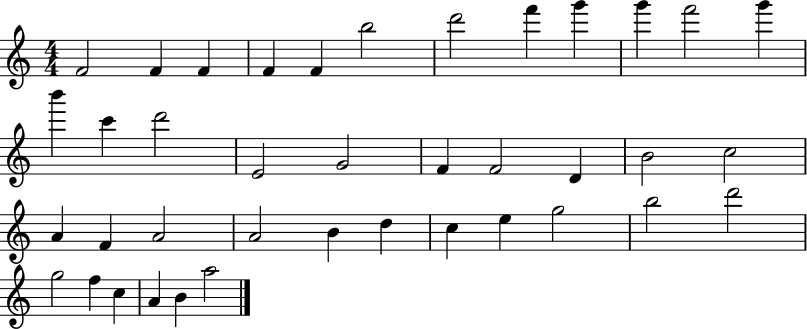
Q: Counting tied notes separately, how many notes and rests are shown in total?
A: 39